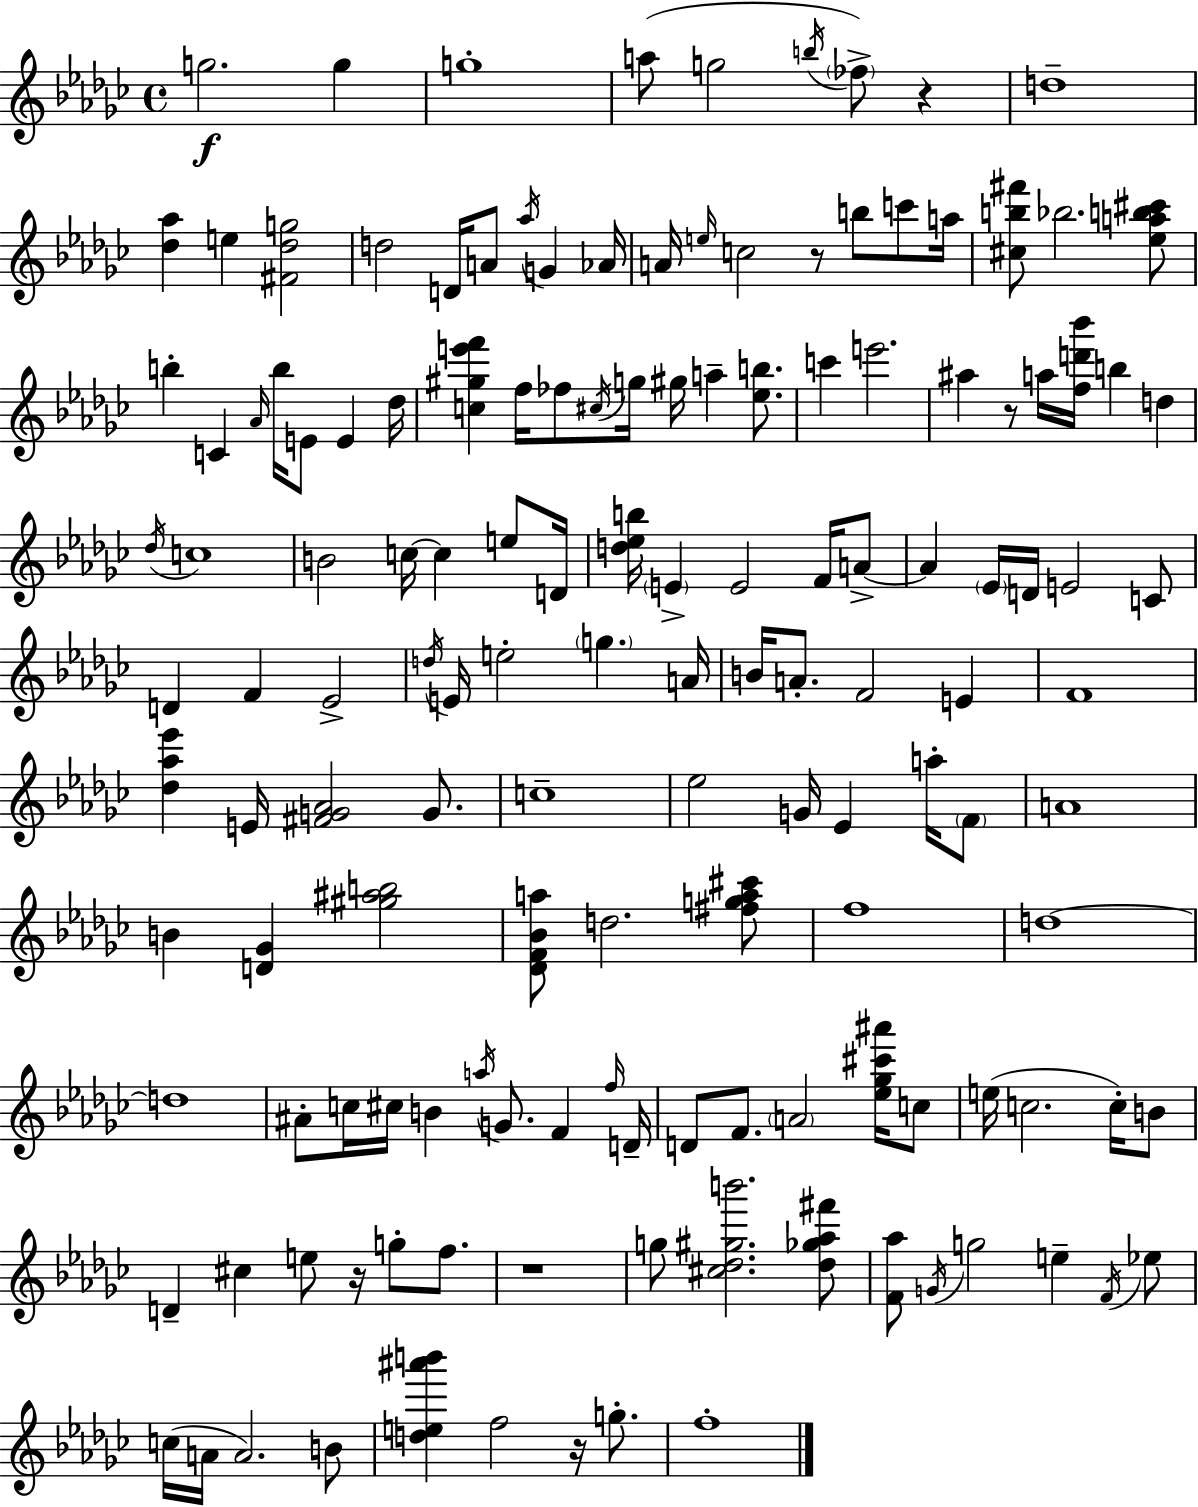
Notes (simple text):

G5/h. G5/q G5/w A5/e G5/h {B5/s} Fb5/e R/q D5/w [Db5,Ab5]/q E5/q [F#4,Db5,G5]/h D5/h D4/s A4/e {Ab5/s} G4/q Ab4/s A4/s {E5/s} C5/h R/e B5/e C6/e A5/s [C#5,B5,F#6]/e Bb5/h. [Eb5,A5,B5,C#6]/e B5/q C4/q {Ab4/s} B5/s E4/e E4/q Db5/s [C5,G#5,E6,F6]/q F5/s Fb5/e {C#5/s} G5/s G#5/s A5/q [Eb5,B5]/e. C6/q E6/h. A#5/q R/e A5/s [F5,D6,Bb6]/s B5/q D5/q {Db5/s} C5/w B4/h C5/s C5/q E5/e D4/s [D5,Eb5,B5]/s E4/q E4/h F4/s A4/e A4/q Eb4/s D4/s E4/h C4/e D4/q F4/q Eb4/h {D5/s} E4/s E5/h G5/q. A4/s B4/s A4/e. F4/h E4/q F4/w [Db5,Ab5,Eb6]/q E4/s [F#4,G4,Ab4]/h G4/e. C5/w Eb5/h G4/s Eb4/q A5/s F4/e A4/w B4/q [D4,Gb4]/q [G#5,A#5,B5]/h [Db4,F4,Bb4,A5]/e D5/h. [F#5,G5,A5,C#6]/e F5/w D5/w D5/w A#4/e C5/s C#5/s B4/q {A5/s} G4/e. F4/q {F5/s} D4/s D4/e F4/e. A4/h [Eb5,Gb5,C#6,A#6]/s C5/e E5/s C5/h. C5/s B4/e D4/q C#5/q E5/e R/s G5/e F5/e. R/w G5/e [C#5,Db5,G#5,B6]/h. [Db5,Gb5,Ab5,F#6]/e [F4,Ab5]/e {G4/s} G5/h E5/q {F4/s} Eb5/e C5/s A4/s A4/h. B4/e [D5,E5,A#6,B6]/q F5/h R/s G5/e. F5/w